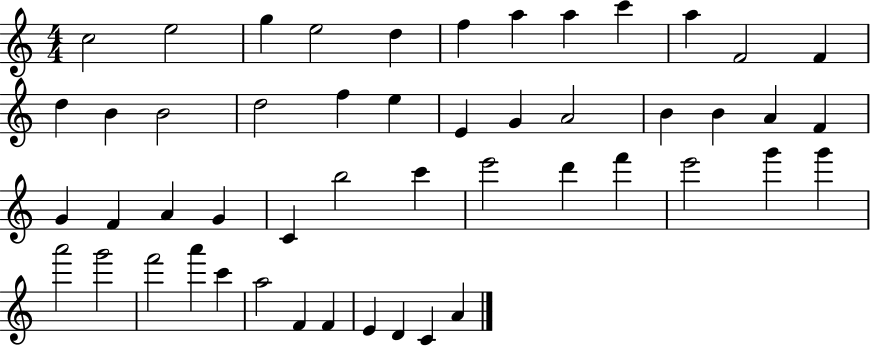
X:1
T:
M:4/4
L:1/8
K:C
c4 e4 | g2 e4 d2 | f2 a2 a2 c'2 | a2 F4 F2 |
d2 B2 B4 | d4 f2 e2 | E2 G2 A4 | B2 B2 A2 F2 |
G2 F2 A2 G2 | C2 b4 c'2 | e'4 d'2 f'2 | e'4 g'2 g'2 |
a'4 g'4 | f'4 a'2 c'2 | a4 F2 F2 | E2 D2 C2 A2 |]